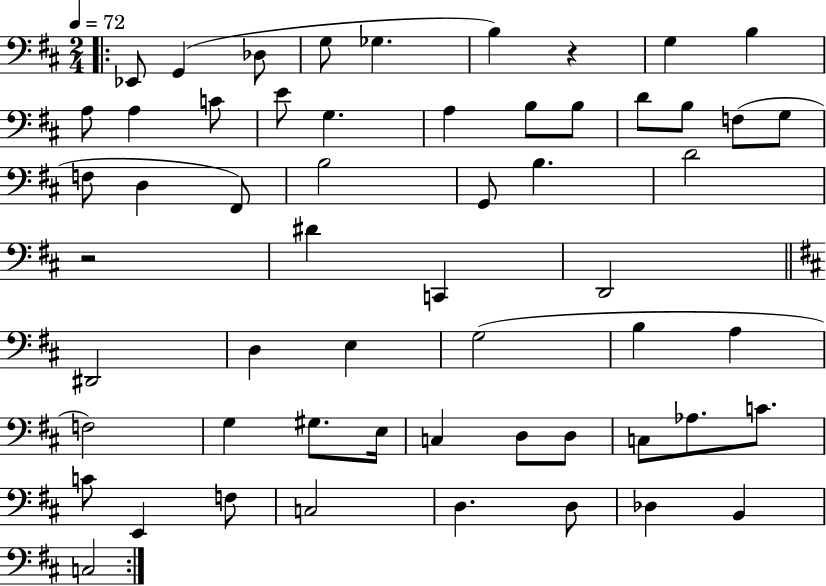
{
  \clef bass
  \numericTimeSignature
  \time 2/4
  \key d \major
  \tempo 4 = 72
  \repeat volta 2 { \bar ".|:" ees,8 g,4( des8 | g8 ges4. | b4) r4 | g4 b4 | \break a8 a4 c'8 | e'8 g4. | a4 b8 b8 | d'8 b8 f8( g8 | \break f8 d4 fis,8) | b2 | g,8 b4. | d'2 | \break r2 | dis'4 c,4 | d,2 | \bar "||" \break \key d \major dis,2 | d4 e4 | g2( | b4 a4 | \break f2) | g4 gis8. e16 | c4 d8 d8 | c8 aes8. c'8. | \break c'8 e,4 f8 | c2 | d4. d8 | des4 b,4 | \break c2 | }
}